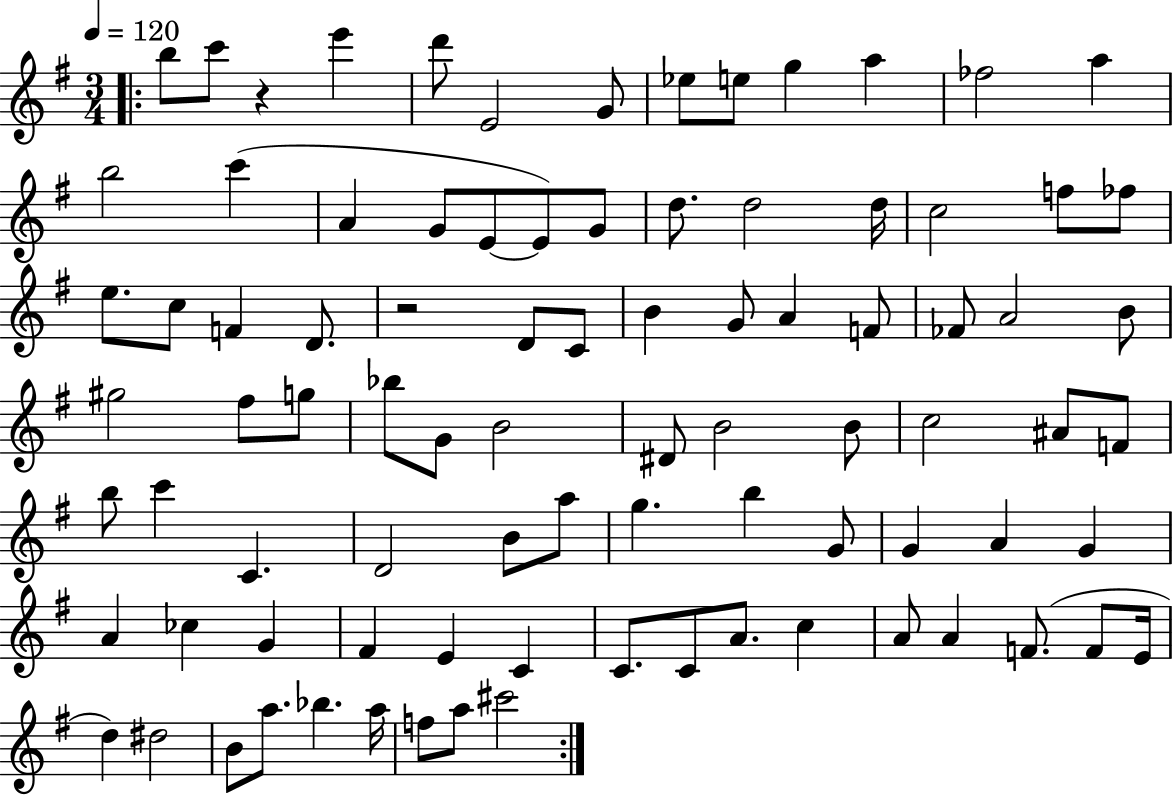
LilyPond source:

{
  \clef treble
  \numericTimeSignature
  \time 3/4
  \key g \major
  \tempo 4 = 120
  \repeat volta 2 { \bar ".|:" b''8 c'''8 r4 e'''4 | d'''8 e'2 g'8 | ees''8 e''8 g''4 a''4 | fes''2 a''4 | \break b''2 c'''4( | a'4 g'8 e'8~ e'8) g'8 | d''8. d''2 d''16 | c''2 f''8 fes''8 | \break e''8. c''8 f'4 d'8. | r2 d'8 c'8 | b'4 g'8 a'4 f'8 | fes'8 a'2 b'8 | \break gis''2 fis''8 g''8 | bes''8 g'8 b'2 | dis'8 b'2 b'8 | c''2 ais'8 f'8 | \break b''8 c'''4 c'4. | d'2 b'8 a''8 | g''4. b''4 g'8 | g'4 a'4 g'4 | \break a'4 ces''4 g'4 | fis'4 e'4 c'4 | c'8. c'8 a'8. c''4 | a'8 a'4 f'8.( f'8 e'16 | \break d''4) dis''2 | b'8 a''8. bes''4. a''16 | f''8 a''8 cis'''2 | }
}